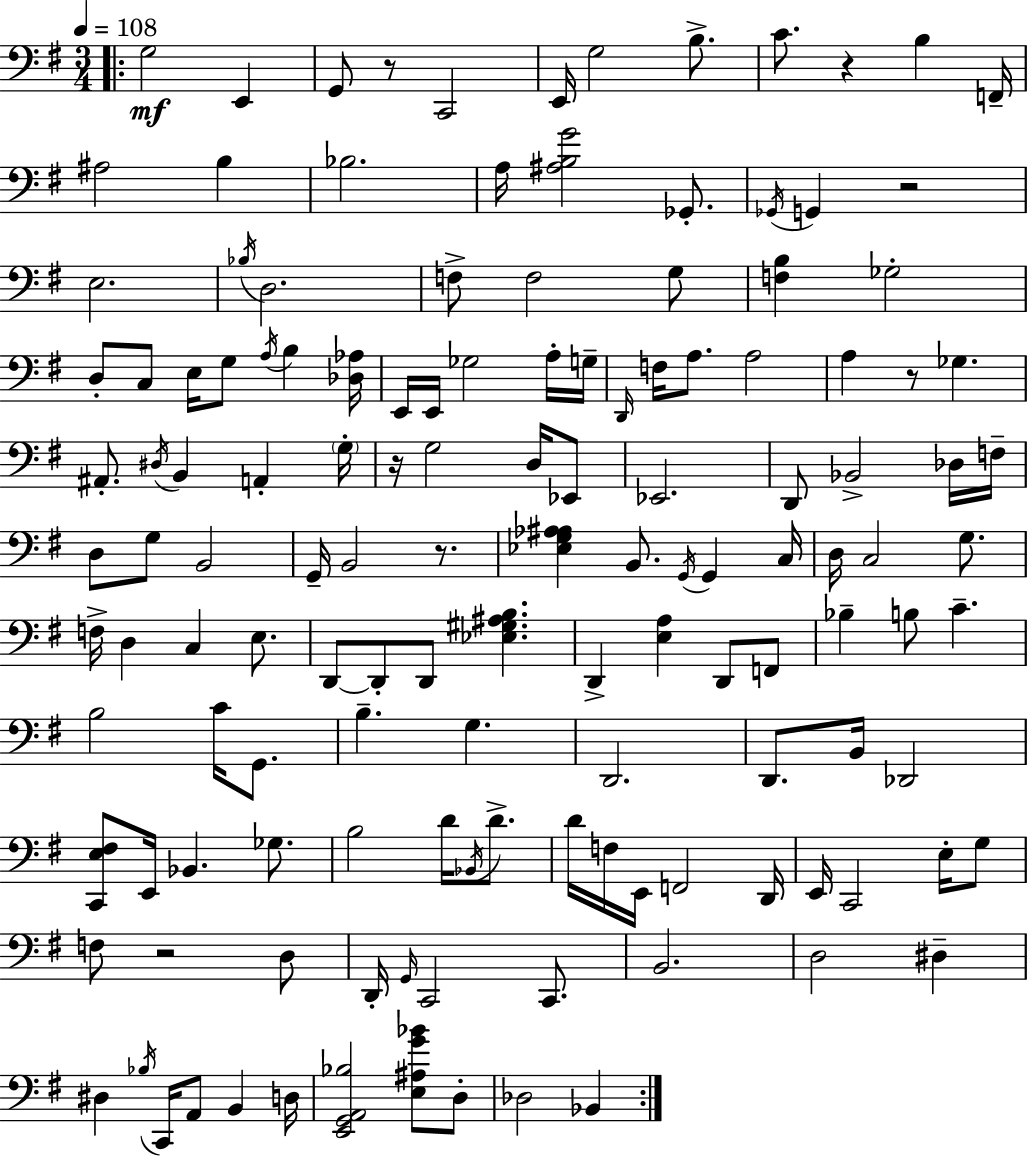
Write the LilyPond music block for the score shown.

{
  \clef bass
  \numericTimeSignature
  \time 3/4
  \key e \minor
  \tempo 4 = 108
  \repeat volta 2 { \bar ".|:" g2\mf e,4 | g,8 r8 c,2 | e,16 g2 b8.-> | c'8. r4 b4 f,16-- | \break ais2 b4 | bes2. | a16 <ais b g'>2 ges,8.-. | \acciaccatura { ges,16 } g,4 r2 | \break e2. | \acciaccatura { bes16 } d2. | f8-> f2 g8 | <f b>4 ges2-. | \break d8-. c8 e16 g8 \acciaccatura { a16 } b4 <des aes>16 | e,16 e,16 ges2 a16-. g16-- | \grace { d,16 } f16 a8. a2 | a4 r8 ges4. | \break ais,8.-. \acciaccatura { dis16 } b,4 a,4-. \parenthesize g16-. | r16 g2 d16 ees,8 | ees,2. | d,8 bes,2-> des16 f16-- | \break d8 g8 b,2 | g,16-- b,2 r8. | <ees g ais aes>4 b,8. \acciaccatura { g,16 } g,4 c16 | d16 c2 g8. | \break f16-> d4 c4 e8. | d,8~ d,8-. d,8 <ees gis ais b>4. | d,4-> <e a>4 d,8 f,8 | bes4-- b8 c'4.-- | \break b2 c'16 g,8. | b4.-- g4. | d,2. | d,8. b,16 des,2 | \break <c, e fis>8 e,16 bes,4. ges8. | b2 d'16 \acciaccatura { bes,16 } d'8.-> | d'16 f16 e,16 f,2 d,16 | e,16 c,2 e16-. g8 | \break f8 r2 d8 | d,16-. \grace { g,16 } c,2 c,8. | b,2. | d2 dis4-- | \break dis4 \acciaccatura { bes16 } c,16 a,8 b,4 d16 | <e, g, a, bes>2 <e ais g' bes'>8 d8-. | des2 bes,4 | }
}